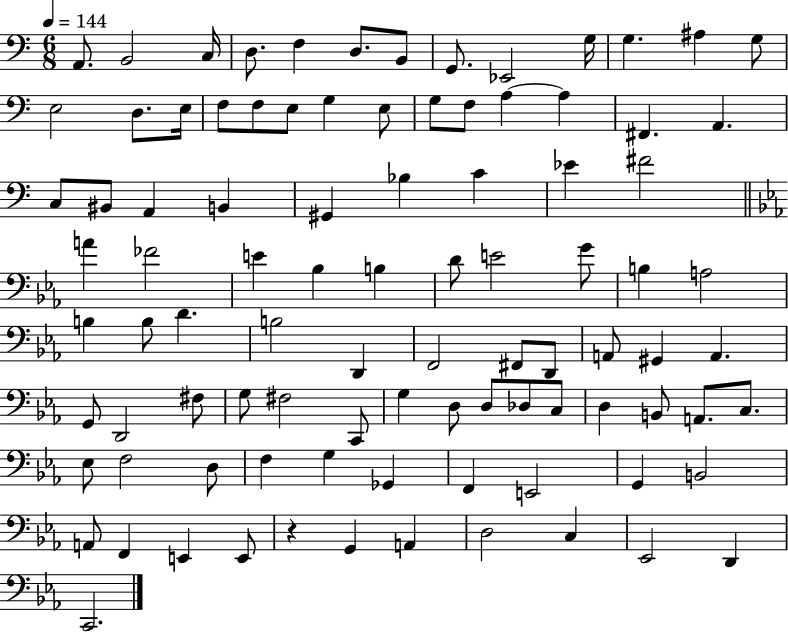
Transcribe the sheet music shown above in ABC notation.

X:1
T:
M:6/8
L:1/8
Q:1/4=144
K:C clef=bass
A,,3/2 B,,4 C,/2 | D,3/2 F,2 D,3/2 B,, | G,,3/2 _E,,4 G,/2 | G,3 ^A,2 G, |
E,4 D,3/2 E,/2 | F, F, E, G,2 E, | G, F, A,2- A,2 | ^F,,3 A,,3 |
C, ^B,, A,,2 =B,,2 | ^G,,2 _B,2 C2 | _E2 ^F4 ||
K:Eb clef=bass
=A2 _F4 | =E2 B,2 =B,2 | D =E4 G | =B,2 =A,4 |
=B,2 =B, D3 | =B,4 D,,2 | F,,4 ^F,, D,, | =A,, ^G,,2 =A,,3 |
G,, D,,4 ^F, | G, ^F,4 C,, | G,2 D, D, _D, C, | D,2 =B,, =A,,3/2 C,3/2 |
E, F,4 D, | F,2 G,2 _G,,2 | F,,2 =E,,4 | G,,2 =B,,4 |
=A,, F,,2 =E,,2 =E,, | z2 G,,2 =A,,2 | D,4 C,2 | E,,4 D,,2 |
C,,6 |]